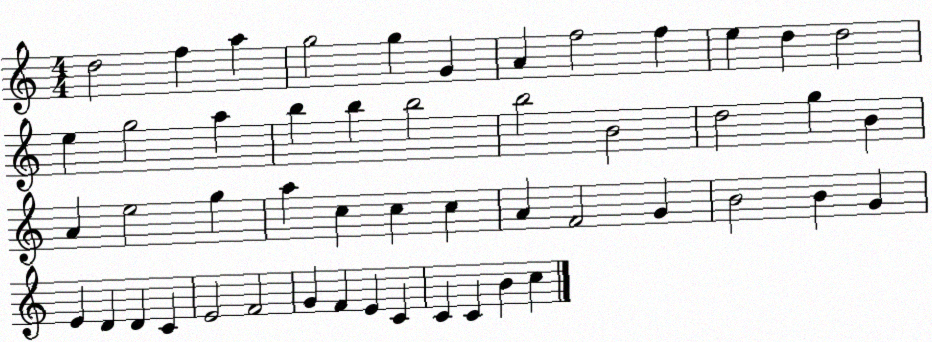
X:1
T:
M:4/4
L:1/8
K:C
d4 f2 a2 | g4 g2 G2 | A2 f4 f2 | e2 d2 d4 |
e2 g4 a2 | b2 b2 b4 | b4 B4 | d4 g2 B2 |
A2 e4 g2 | a2 c2 c2 c2 | A2 F4 G2 | B4 B2 G2 |
E2 D2 D2 C2 | E4 F4 | G2 F2 E2 C2 | C2 C2 B2 c2 |]